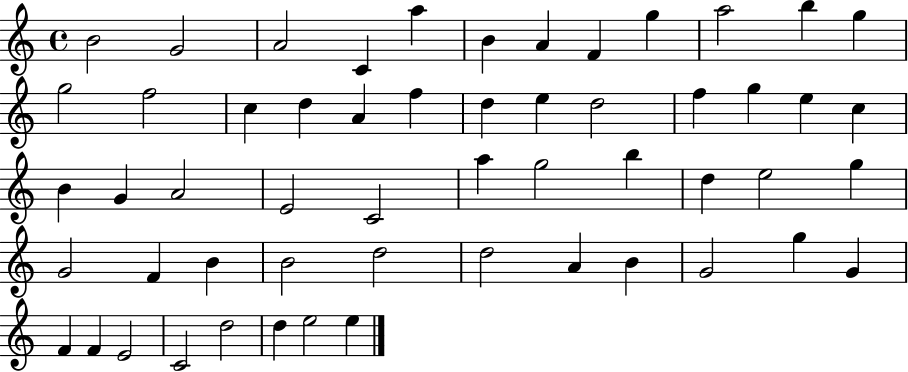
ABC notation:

X:1
T:
M:C
L:1/8
K:C
B4 G4 | A4 C2 a2 | B2 A2 F2 g2 | a4 b2 g2 |
g4 f4 | c2 d2 A2 f2 | d2 e2 d4 | f2 g2 e2 c2 |
B2 G2 A4 | E4 C4 | a2 g4 b2 | d2 e4 g2 |
G4 F2 B2 | B4 d4 | d4 A2 B2 | G4 g2 G2 |
F2 F2 E4 | C4 d4 | d2 e4 e2 |]